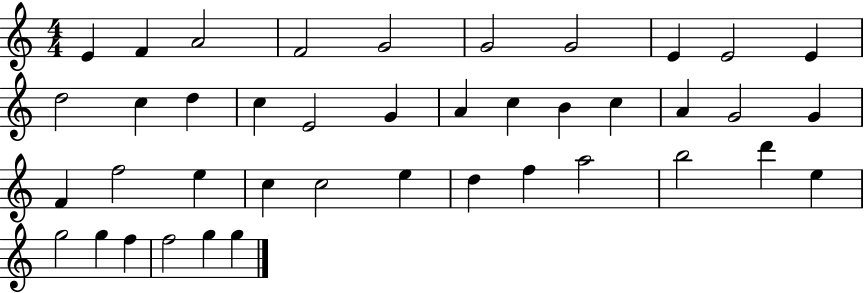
{
  \clef treble
  \numericTimeSignature
  \time 4/4
  \key c \major
  e'4 f'4 a'2 | f'2 g'2 | g'2 g'2 | e'4 e'2 e'4 | \break d''2 c''4 d''4 | c''4 e'2 g'4 | a'4 c''4 b'4 c''4 | a'4 g'2 g'4 | \break f'4 f''2 e''4 | c''4 c''2 e''4 | d''4 f''4 a''2 | b''2 d'''4 e''4 | \break g''2 g''4 f''4 | f''2 g''4 g''4 | \bar "|."
}